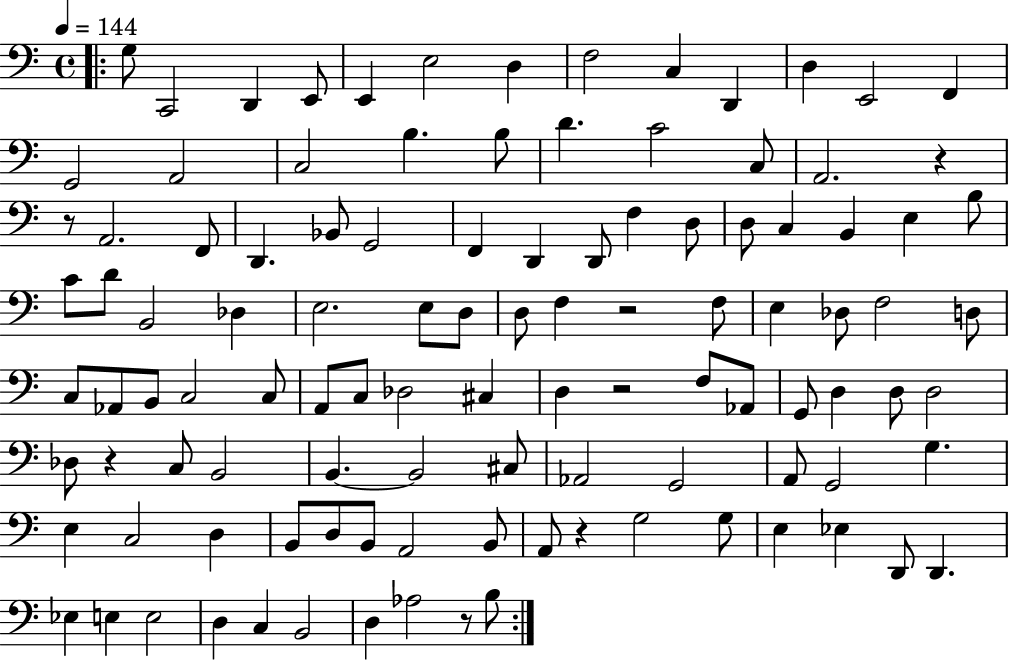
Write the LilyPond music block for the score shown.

{
  \clef bass
  \time 4/4
  \defaultTimeSignature
  \key c \major
  \tempo 4 = 144
  \repeat volta 2 { \bar ".|:" g8 c,2 d,4 e,8 | e,4 e2 d4 | f2 c4 d,4 | d4 e,2 f,4 | \break g,2 a,2 | c2 b4. b8 | d'4. c'2 c8 | a,2. r4 | \break r8 a,2. f,8 | d,4. bes,8 g,2 | f,4 d,4 d,8 f4 d8 | d8 c4 b,4 e4 b8 | \break c'8 d'8 b,2 des4 | e2. e8 d8 | d8 f4 r2 f8 | e4 des8 f2 d8 | \break c8 aes,8 b,8 c2 c8 | a,8 c8 des2 cis4 | d4 r2 f8 aes,8 | g,8 d4 d8 d2 | \break des8 r4 c8 b,2 | b,4.~ b,2 cis8 | aes,2 g,2 | a,8 g,2 g4. | \break e4 c2 d4 | b,8 d8 b,8 a,2 b,8 | a,8 r4 g2 g8 | e4 ees4 d,8 d,4. | \break ees4 e4 e2 | d4 c4 b,2 | d4 aes2 r8 b8 | }
}